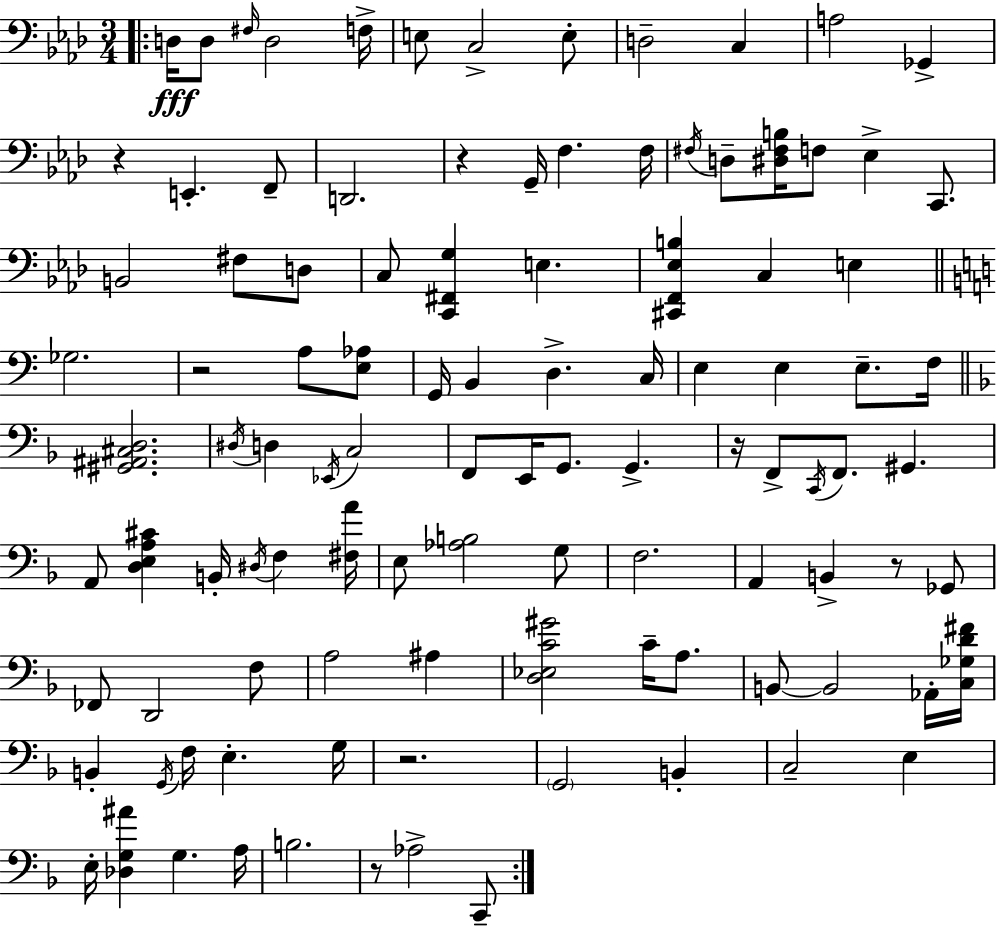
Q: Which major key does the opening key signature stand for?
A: Ab major